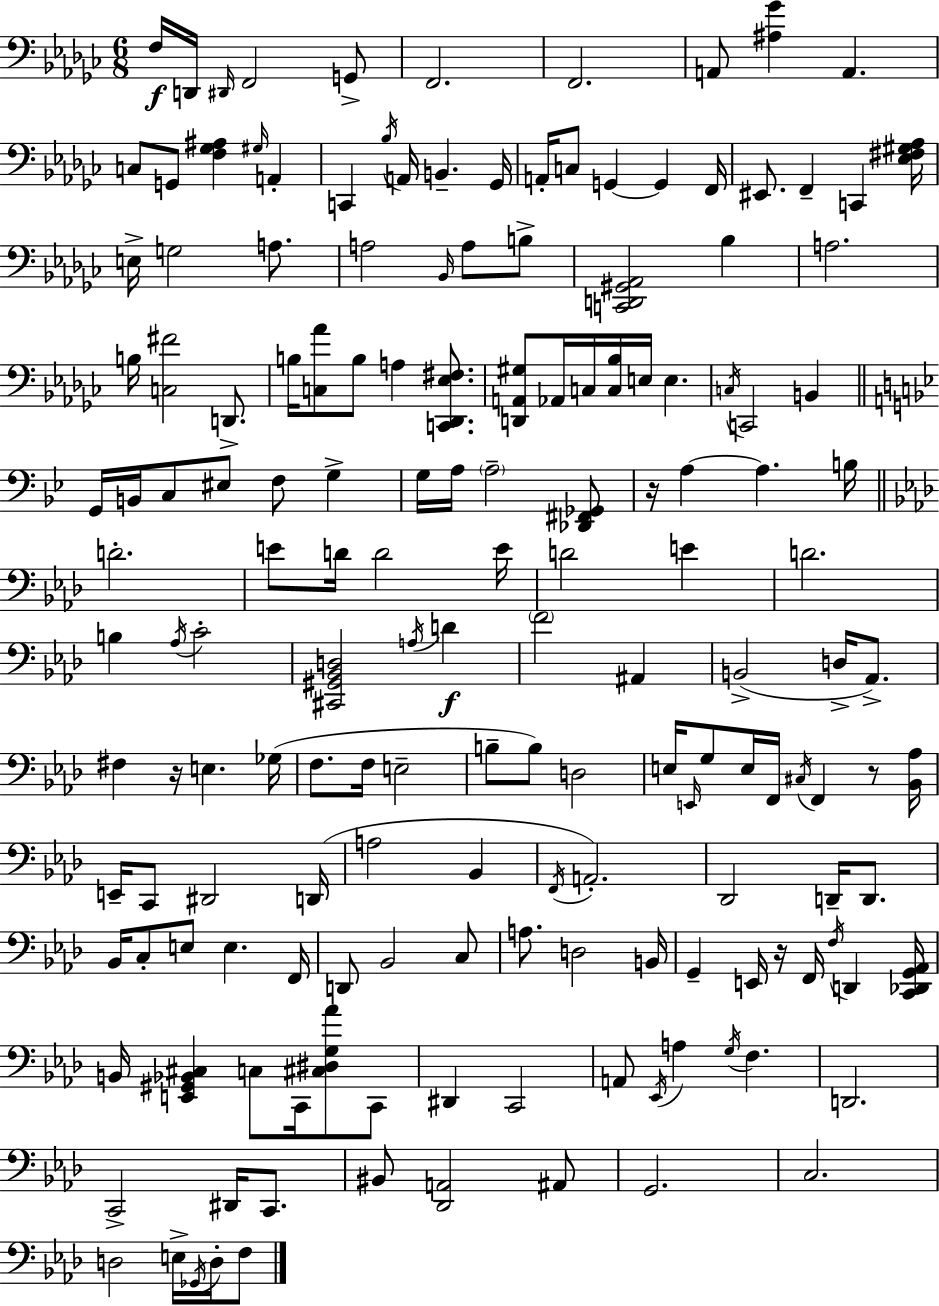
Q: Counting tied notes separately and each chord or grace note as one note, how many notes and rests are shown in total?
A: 164